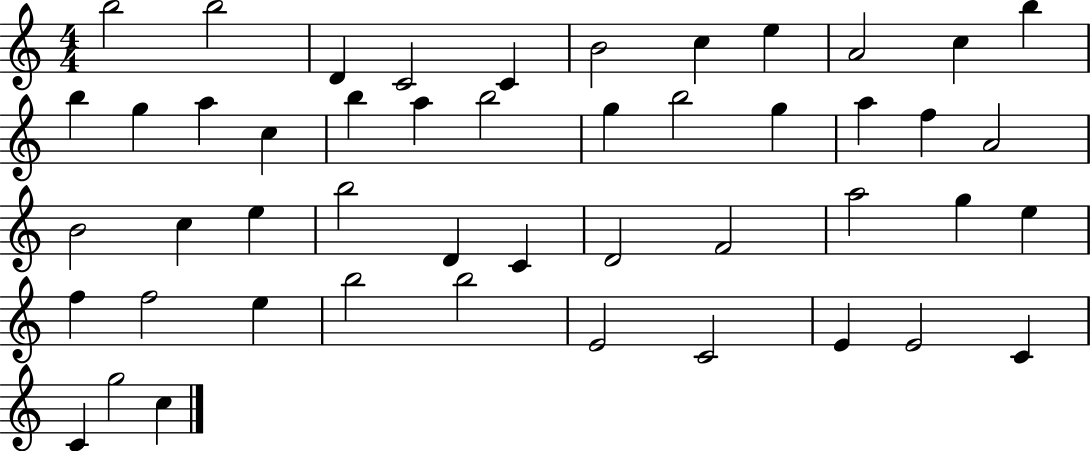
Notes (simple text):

B5/h B5/h D4/q C4/h C4/q B4/h C5/q E5/q A4/h C5/q B5/q B5/q G5/q A5/q C5/q B5/q A5/q B5/h G5/q B5/h G5/q A5/q F5/q A4/h B4/h C5/q E5/q B5/h D4/q C4/q D4/h F4/h A5/h G5/q E5/q F5/q F5/h E5/q B5/h B5/h E4/h C4/h E4/q E4/h C4/q C4/q G5/h C5/q